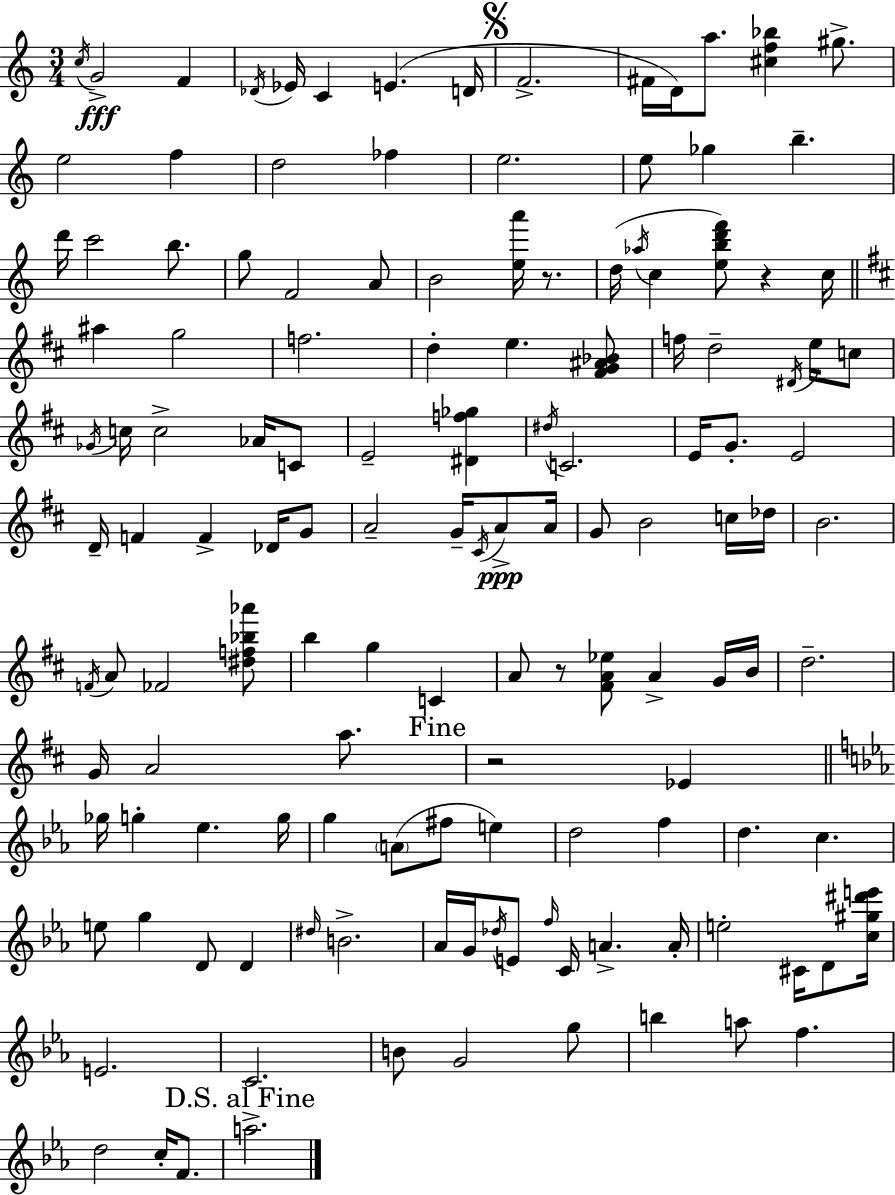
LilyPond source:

{
  \clef treble
  \numericTimeSignature
  \time 3/4
  \key a \minor
  \acciaccatura { c''16 }\fff g'2-> f'4 | \acciaccatura { des'16 } ees'16 c'4 e'4.( d'16 | \mark \markup { \musicglyph "scripts.segno" } f'2.-> | fis'16 d'16) a''8. <cis'' f'' bes''>4 gis''8.-> | \break e''2 f''4 | d''2 fes''4 | e''2. | e''8 ges''4 b''4.-- | \break d'''16 c'''2 b''8. | g''8 f'2 a'8 | b'2 <e'' a'''>16 r8. | d''16( \acciaccatura { aes''16 } c''4 <e'' b'' d''' f'''>8) r4 c''16 | \break \bar "||" \break \key d \major ais''4 g''2 | f''2. | d''4-. e''4. <fis' g' ais' bes'>8 | f''16 d''2-- \acciaccatura { dis'16 } e''16 c''8 | \break \acciaccatura { ges'16 } c''16 c''2-> aes'16 c'8 | e'2-- <dis' f'' ges''>4 | \acciaccatura { dis''16 } c'2. | e'16 g'8.-. e'2 | \break d'16-- f'4 f'4-> des'16 g'8 | a'2-- g'16-- \acciaccatura { cis'16 } a'8->\ppp a'16 | g'8 b'2 c''16 des''16 | b'2. | \break \acciaccatura { f'16 } a'8 fes'2 <dis'' f'' bes'' aes'''>8 | b''4 g''4 c'4 | a'8 r8 <fis' a' ees''>8 a'4-> g'16 b'16 | d''2.-- | \break g'16 a'2 a''8. | \once \override Score.RehearsalMark.break-visibility = #begin-of-line-invisible \once \override Score.RehearsalMark.self-alignment-X = #RIGHT \mark "Fine" r2 ees'4 | \bar "||" \break \key ees \major ges''16 g''4-. ees''4. g''16 | g''4 \parenthesize a'8( fis''8 e''4) | d''2 f''4 | d''4. c''4. | \break e''8 g''4 d'8 d'4 | \grace { dis''16 } b'2.-> | aes'16 g'16 \acciaccatura { des''16 } e'8 \grace { f''16 } c'16 a'4.-> a'16-. | e''2-. cis'16 d'8 <c'' gis'' dis''' e'''>16 | \break e'2. | c'2. | b'8 g'2 g''8 | b''4 a''8 f''4. | \break d''2 c''16-. f'8. | a''2.-> | \once \override Score.RehearsalMark.break-visibility = #begin-of-line-invisible \once \override Score.RehearsalMark.self-alignment-X = #RIGHT \mark "D.S. al Fine" \bar "|."
}